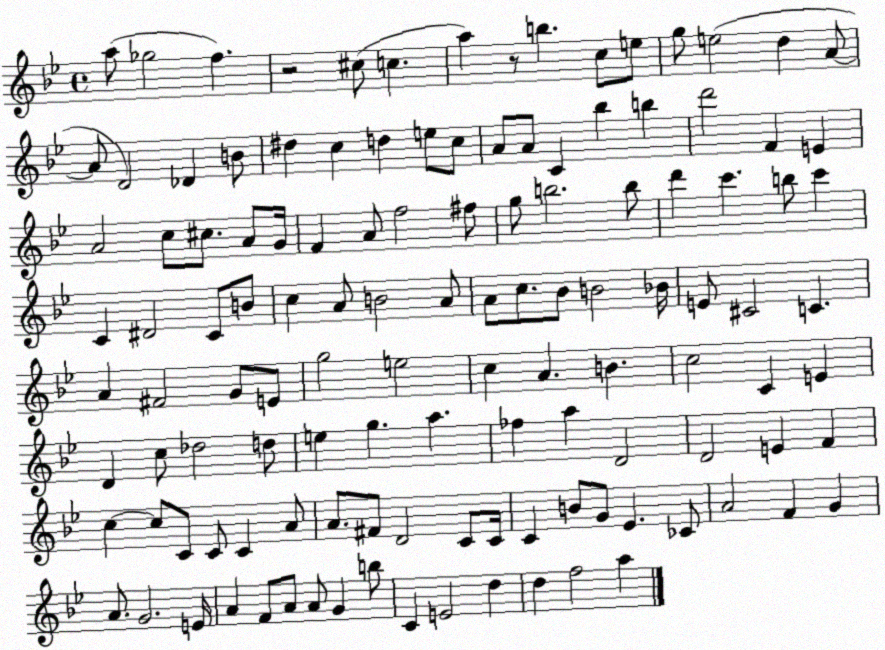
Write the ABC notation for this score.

X:1
T:
M:C
L:1/8
K:Bb
(a _g4 f3) | z4 (^c =c3 | a2) z =b3 c =e | g (=e4 d2 A- |
A D4) _D2 =B | ^d2 c2 =d2 =e c | A A C2 b2 =b2 | d'4 F2 =E2 |
A4 c ^c3/2 A G/2 | F2 A f4 ^f | g =b6 =b | d'2 c'3 =b c'2 |
C2 ^D4 C =B | c2 A =B4 A | A c3/2 B =B4 _B/2 | =E ^C4 =C3 |
A2 ^F4 G =E | g4 =e4 | c2 A3 =B3 | c4 C2 =E2 |
D2 c _d4 =d | =e2 g3 a3 | _f2 a2 D4 | D4 =E2 F2 |
c2- c C C C2 A | A3/2 ^F D4 C C/2 | C2 =B G E3 _C | A4 F2 G2 |
A3/2 G6 =E/2 | A2 F A A G2 =b | C2 =E4 d2 | d2 f4 a2 |]